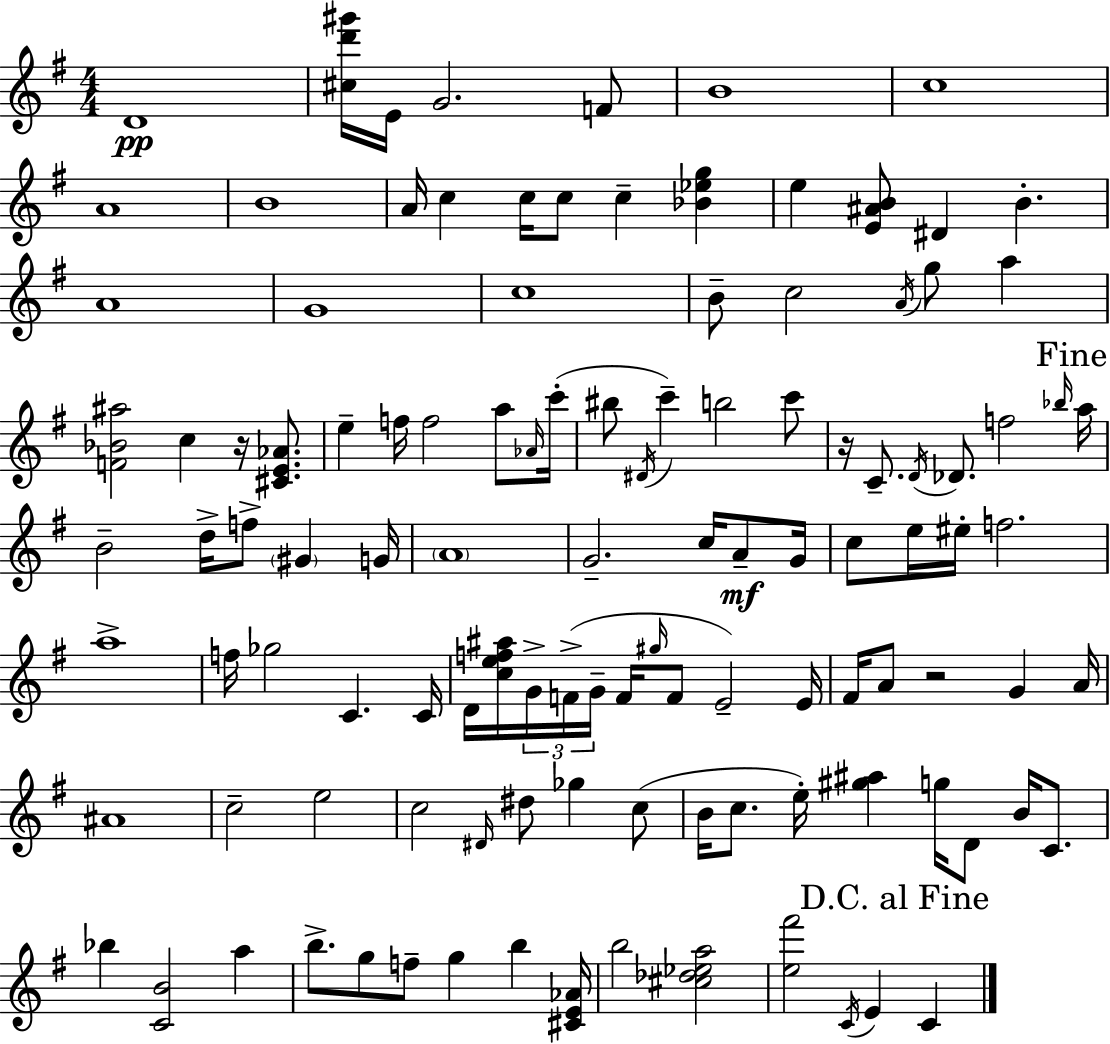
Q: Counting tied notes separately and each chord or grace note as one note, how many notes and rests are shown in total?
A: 114